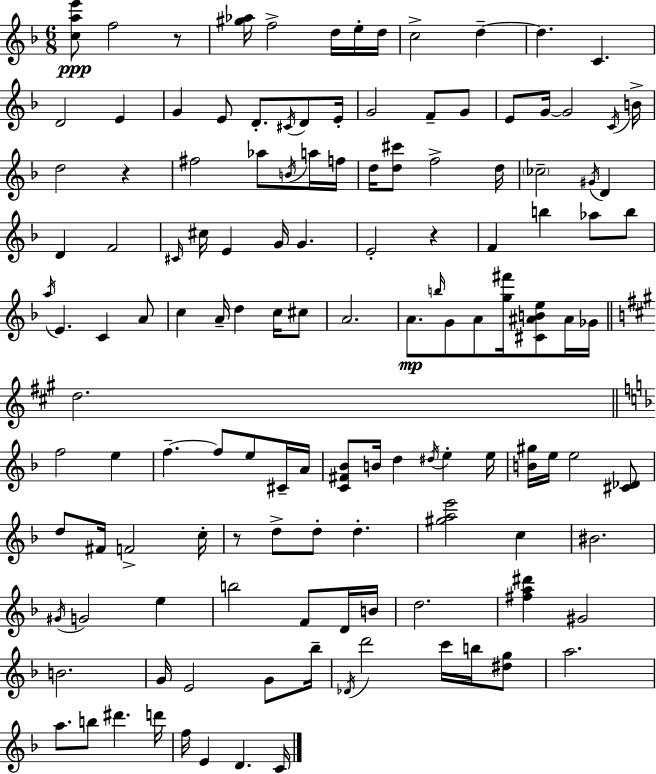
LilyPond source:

{
  \clef treble
  \numericTimeSignature
  \time 6/8
  \key d \minor
  <c'' a'' e'''>8\ppp f''2 r8 | <gis'' aes''>16 f''2-> d''16 e''16-. d''16 | c''2-> d''4--~ | d''4. c'4. | \break d'2 e'4 | g'4 e'8 d'8.-. \acciaccatura { cis'16 } d'8 e'16-. | g'2 f'8-- g'8 | e'8 g'16~ g'2 \acciaccatura { c'16 } b'16-> | \break d''2 r4 | fis''2 aes''8 \acciaccatura { b'16 } a''16 f''16 | d''16 <d'' cis'''>8 f''2-> d''16 | \parenthesize ces''2-- \acciaccatura { gis'16 } d'4 | \break d'4 f'2 | \grace { cis'16 } cis''16 e'4 g'16 g'4. | e'2-. r4 | f'4 b''4 aes''8 b''8 | \break \acciaccatura { a''16 } e'4. c'4 a'8 | c''4 a'16-- d''4 c''16 cis''8 | a'2. | a'8.\mp \grace { b''16 } g'8 a'8 <g'' fis'''>16 <cis' ais' b' e''>8 ais'16 ges'16 | \break \bar "||" \break \key a \major d''2. | \bar "||" \break \key d \minor f''2 e''4 | f''4.--~ f''8 e''8 cis'16-- a'16 | <c' fis' bes'>8 b'16 d''4 \acciaccatura { dis''16 } e''4-. e''16 | <b' gis''>16 e''16 e''2 <cis' des'>8 | \break d''8 fis'16 f'2-> c''16-. | r8 d''8-> d''8-. d''4.-. | <gis'' a'' e'''>2 c''4 | bis'2. | \break \acciaccatura { gis'16 } g'2 e''4 | b''2 f'8 d'16 b'16 | d''2. | <fis'' a'' dis'''>4 gis'2 | \break b'2. | g'16 e'2 g'8 bes''16-- | \acciaccatura { des'16 } d'''2 c'''16 b''16 <dis'' g''>8 | a''2. | \break a''8. b''8 dis'''4. d'''16 | f''16 e'4 d'4. c'16 | \bar "|."
}